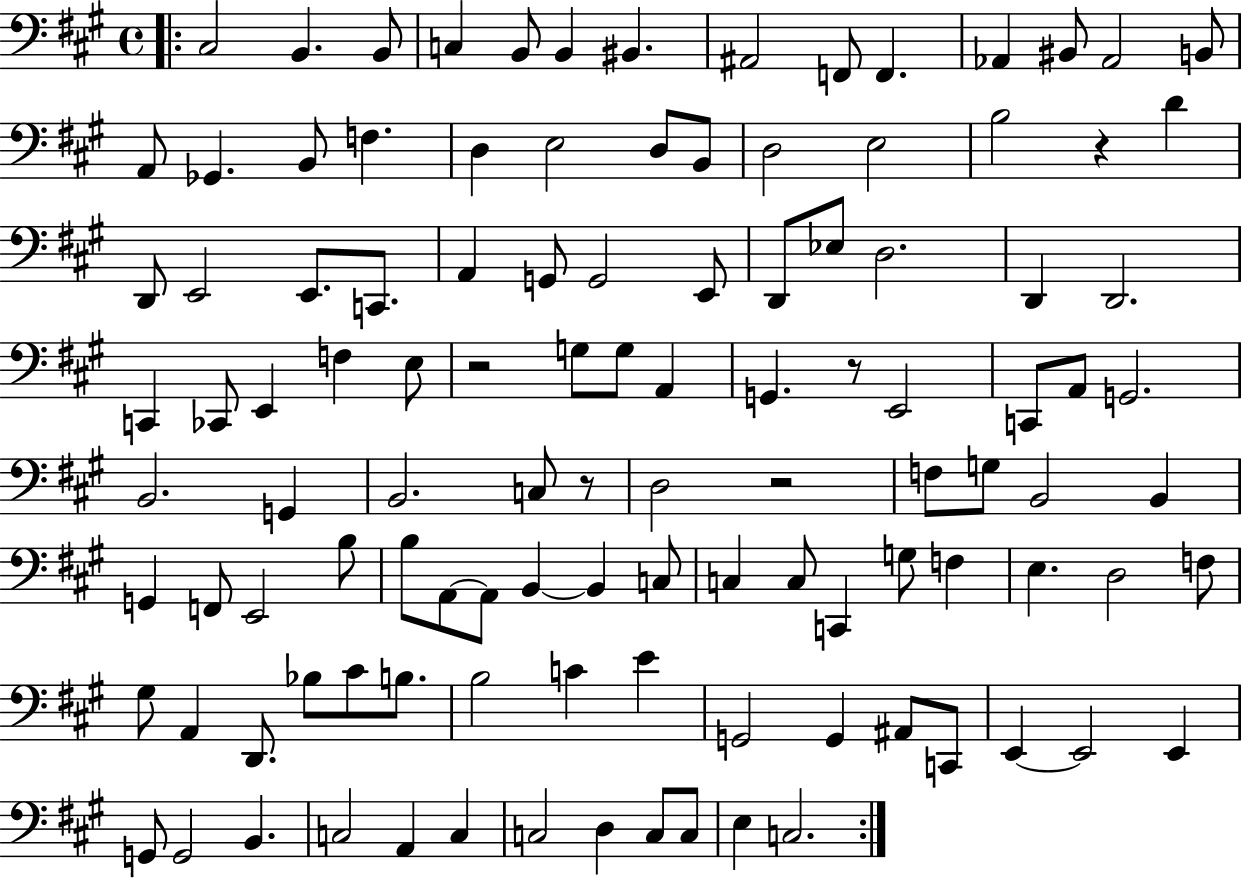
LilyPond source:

{
  \clef bass
  \time 4/4
  \defaultTimeSignature
  \key a \major
  \repeat volta 2 { \bar ".|:" cis2 b,4. b,8 | c4 b,8 b,4 bis,4. | ais,2 f,8 f,4. | aes,4 bis,8 aes,2 b,8 | \break a,8 ges,4. b,8 f4. | d4 e2 d8 b,8 | d2 e2 | b2 r4 d'4 | \break d,8 e,2 e,8. c,8. | a,4 g,8 g,2 e,8 | d,8 ees8 d2. | d,4 d,2. | \break c,4 ces,8 e,4 f4 e8 | r2 g8 g8 a,4 | g,4. r8 e,2 | c,8 a,8 g,2. | \break b,2. g,4 | b,2. c8 r8 | d2 r2 | f8 g8 b,2 b,4 | \break g,4 f,8 e,2 b8 | b8 a,8~ a,8 b,4~ b,4 c8 | c4 c8 c,4 g8 f4 | e4. d2 f8 | \break gis8 a,4 d,8. bes8 cis'8 b8. | b2 c'4 e'4 | g,2 g,4 ais,8 c,8 | e,4~ e,2 e,4 | \break g,8 g,2 b,4. | c2 a,4 c4 | c2 d4 c8 c8 | e4 c2. | \break }
}